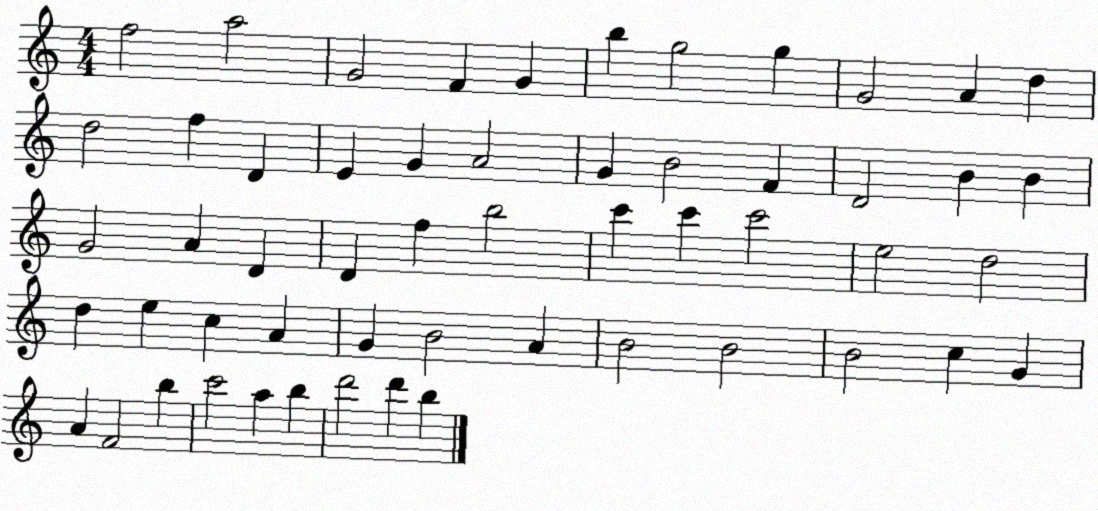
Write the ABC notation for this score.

X:1
T:
M:4/4
L:1/8
K:C
f4 a4 | G4 F2 G2 | b2 g4 g2 | G4 A2 d2 |
d4 f2 D2 | E2 G2 A4 | G2 B4 F2 | D4 B2 B2 |
G4 A2 D2 | D2 f2 b4 | c'2 c'2 c'4 | e4 d4 |
d2 e2 c2 A2 | G2 B4 A2 | B4 B4 | B4 c2 G2 |
A2 F4 b2 | c'4 a2 b2 | d'4 d'2 b2 |]